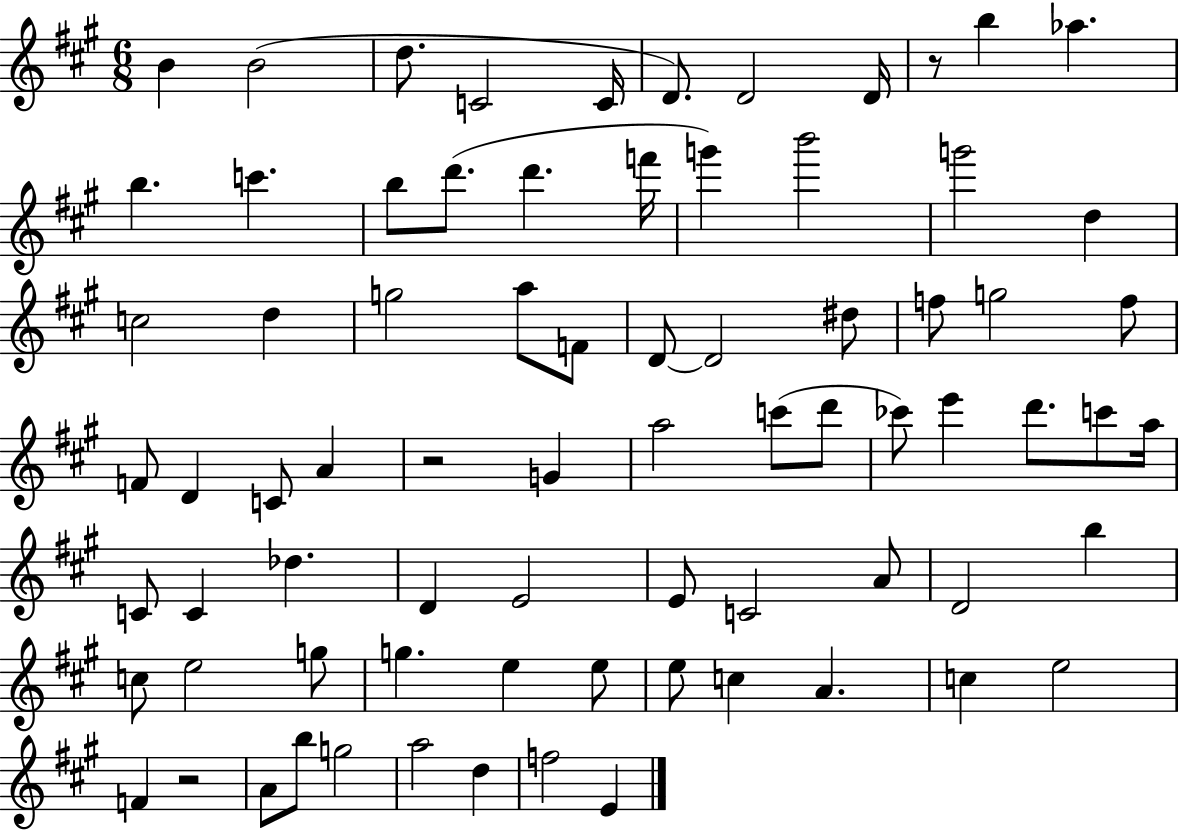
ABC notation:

X:1
T:
M:6/8
L:1/8
K:A
B2 (B4 | d3/2 =C4 =C/2 | D3/2) D4 D/2 | z b2 _a3 |
b3 =c'3 | b (d'3/2 d'3 =f'/2 | =g'2) b'4 | =g'4 d2 |
=c4 d2 | =g4 a =F | D- D4 ^d | =f =g4 =f |
=F D2 =C A2 | z4 =G2 | a4 (=c' d' | _c') e'2 d'3/2 =c' a/2 |
=C =C2 _d3 | D2 E4 | E =C4 A | D4 b2 |
=c e4 =g | =g3 e2 e | e =c2 A3 | =c2 e4 |
=F2 z4 | A b =g4 | a4 d2 | =f4 E2 |]